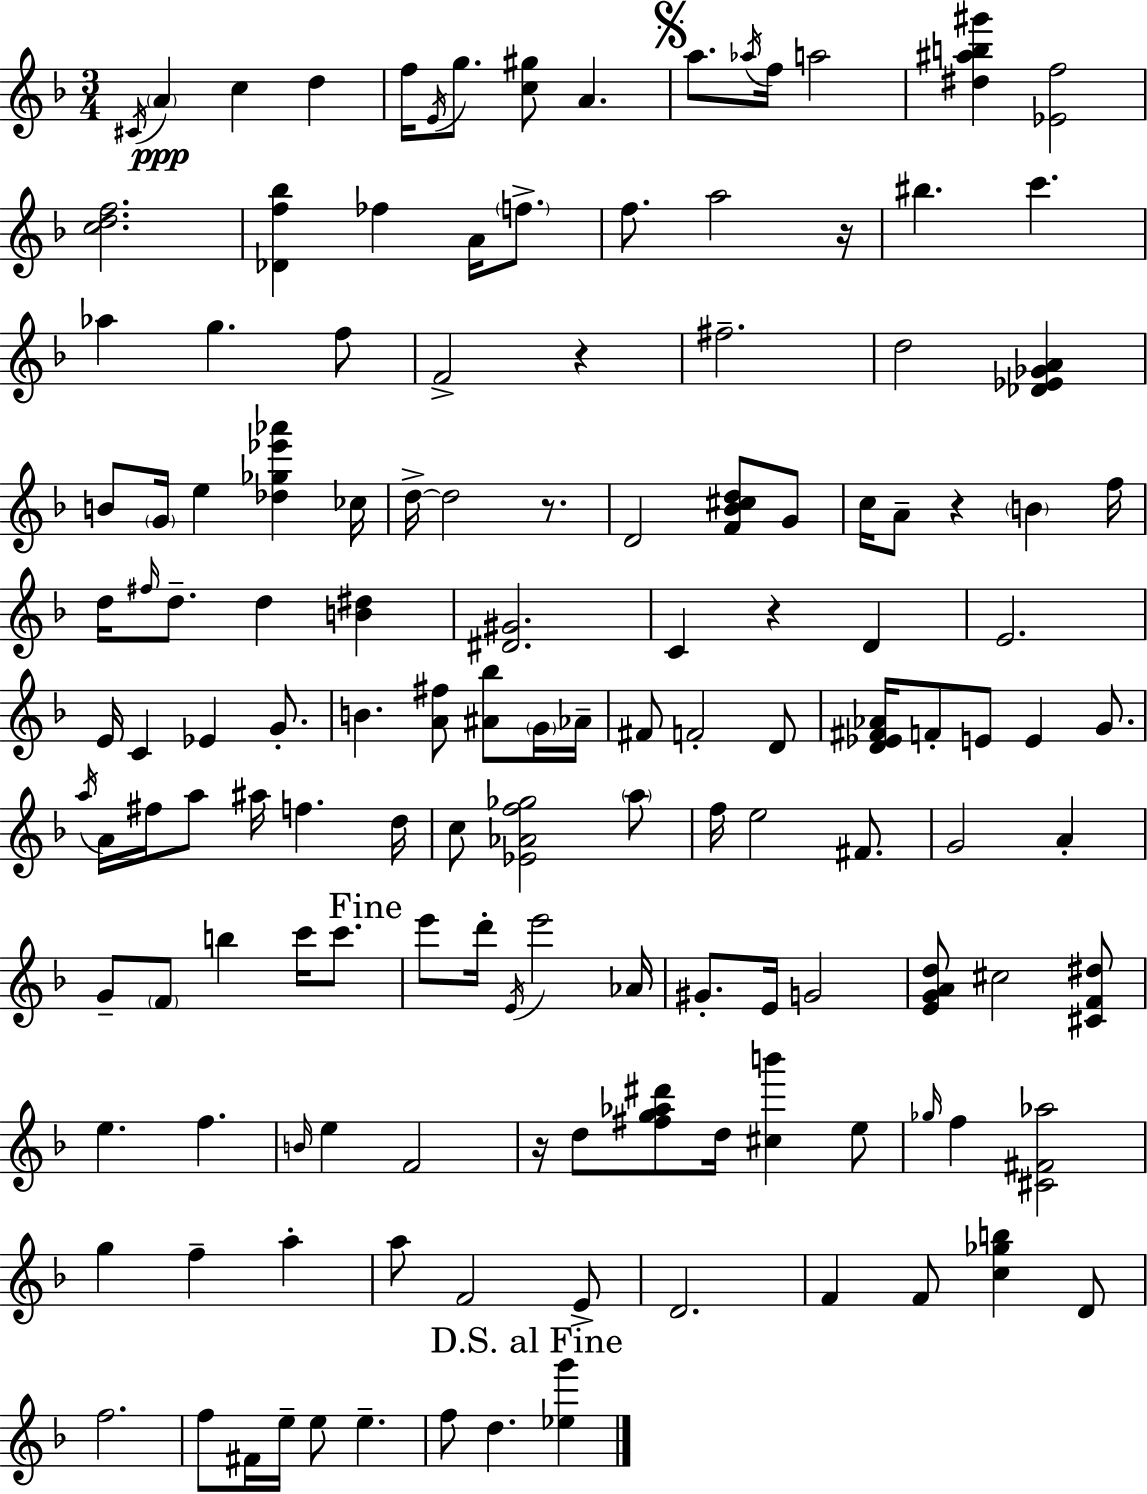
{
  \clef treble
  \numericTimeSignature
  \time 3/4
  \key f \major
  \acciaccatura { cis'16 }\ppp \parenthesize a'4 c''4 d''4 | f''16 \acciaccatura { e'16 } g''8. <c'' gis''>8 a'4. | \mark \markup { \musicglyph "scripts.segno" } a''8. \acciaccatura { aes''16 } f''16 a''2 | <dis'' ais'' b'' gis'''>4 <ees' f''>2 | \break <c'' d'' f''>2. | <des' f'' bes''>4 fes''4 a'16 \parenthesize f''8.-> | f''8. a''2 r16 | bis''4. c'''4. | \break aes''4 g''4. f''8 | f'2-> r4 | fis''2.-- | d''2 <des' ees' ges' a'>4 | \break b'8 \parenthesize g'16 e''4 <des'' ges'' ees''' aes'''>4 ces''16 | d''16->~ d''2 r8. | d'2 <f' bes' cis'' d''>8 g'8 | c''16 a'8-- r4 \parenthesize b'4 f''16 | \break d''16 \grace { fis''16 } d''8.-- d''4 <b' dis''>4 | <dis' gis'>2. | c'4 r4 d'4 | e'2. | \break e'16 c'4 ees'4 g'8.-. | b'4. <a' fis''>8 <ais' bes''>8 \parenthesize g'16 aes'16-- | fis'8 f'2-. d'8 | <d' ees' fis' aes'>16 f'8-. e'8 e'4 g'8. | \break \acciaccatura { a''16 } a'16 fis''16 a''8 ais''16 f''4. d''16 | c''8 <ees' aes' f'' ges''>2 \parenthesize a''8 | f''16 e''2 fis'8. | g'2 a'4-. | \break g'8-- \parenthesize f'8 b''4 c'''16 c'''8. | \once \override Score.RehearsalMark.break-visibility = #begin-of-line-invisible \once \override Score.RehearsalMark.self-alignment-X = #RIGHT \mark "Fine" e'''8 d'''16-. \acciaccatura { e'16 } e'''2 aes'16 | gis'8.-. e'16 g'2 | <e' g' a' d''>8 cis''2 <cis' f' dis''>8 | \break e''4. f''4. | \grace { b'16 } e''4 f'2 | r16 d''8 <fis'' g'' aes'' dis'''>8 d''16 <cis'' b'''>4 e''8 | \grace { ges''16 } f''4 <cis' fis' aes''>2 | \break g''4 f''4-- a''4-. | a''8 f'2 e'8-> | d'2. | f'4 f'8 <c'' ges'' b''>4 d'8 | \break f''2. | f''8 fis'16 e''16-- e''8 e''4.-- | f''8 d''4. <ees'' g'''>4 | \once \override Score.RehearsalMark.break-visibility = #begin-of-line-invisible \once \override Score.RehearsalMark.self-alignment-X = #RIGHT \mark "D.S. al Fine" \bar "|."
}